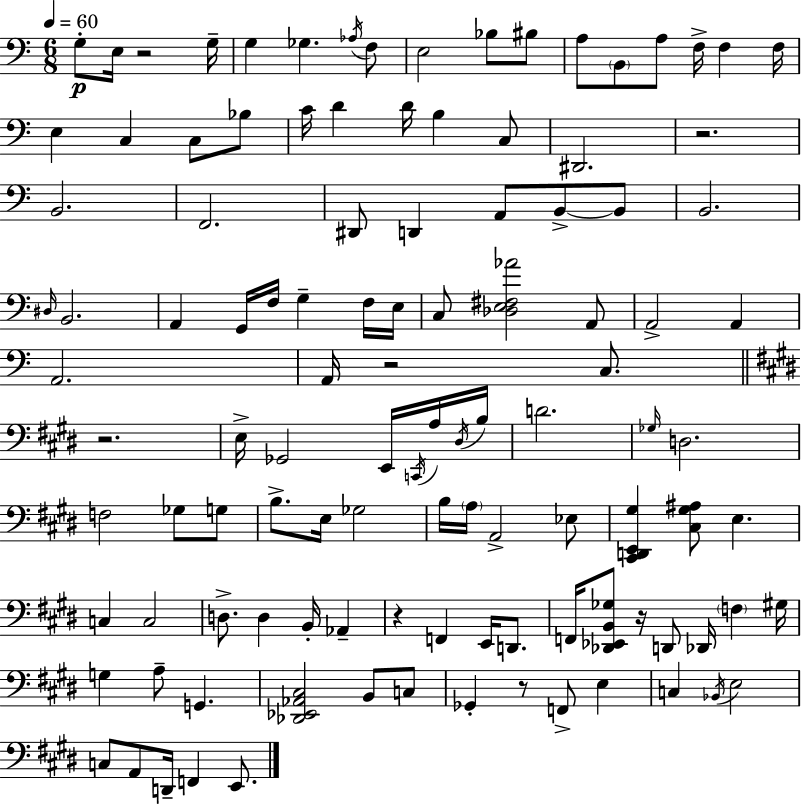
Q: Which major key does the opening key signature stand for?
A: C major